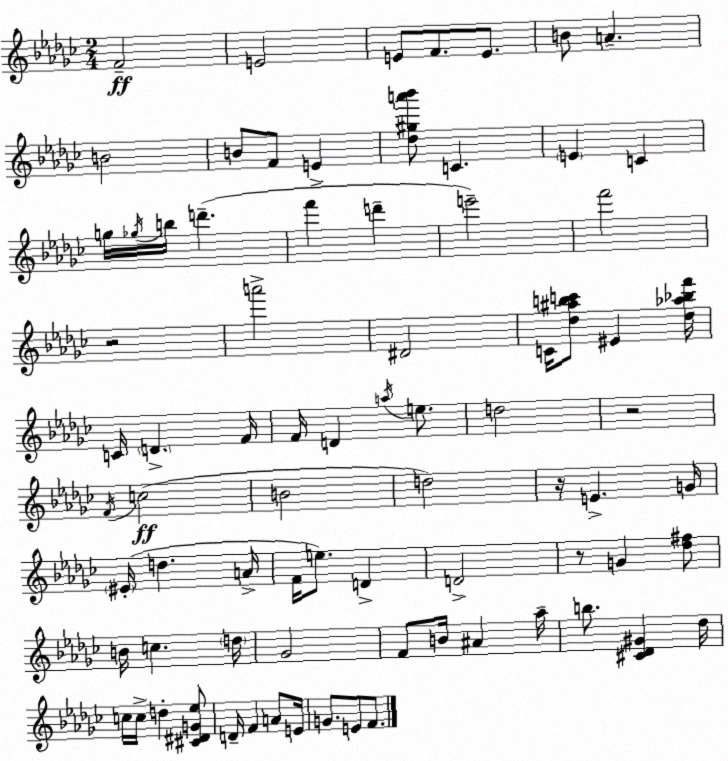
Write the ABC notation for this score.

X:1
T:
M:2/4
L:1/8
K:Ebm
!ff!!tenuto!F4 | =E4 | =E F3/2 =E3/2 | =B !tenuto!=A3 |
=B4 | =B F !accent!=E2 | [d^g=a'b'] =C3 | =E2 =C2 |
=g/2 {/_g/2} =b/2 (!tenuto!=d'3 | f'2 !tenuto!=d'2 | !tenuto!=e'4) | f'4 |
z4 | !accent!=a'4 | ^D4 | =C/2 [d^a=b=c'] ^E2 [d_a_bf']/2 |
=C/2 !accent!=D3 F/2 | F/2 =D2 {/=a/2} =e3/2 | =d4 | z4 |
{/F/2} (!ff!=c4 | =B4 | =d4) | z/2 !accent!=E3 =G/2 |
(.^E/2 =d3 !accent!=A/2 | F/2 =e3/2) !accent!=D2 | !accent!=D4 | z =G2 [d^f] |
=B/2 =c3 =d/2 | G4 | F =B/2 ^A2 !tenuto!_a/2 | =b3/2 [^CD^G]2 d/2 |
=c/2 !accent!=c/2 .=d2 [^C^D=Ge] | !tenuto!=D/2 F2 =A =E/2 | =G3/2 =E F3/2 |]